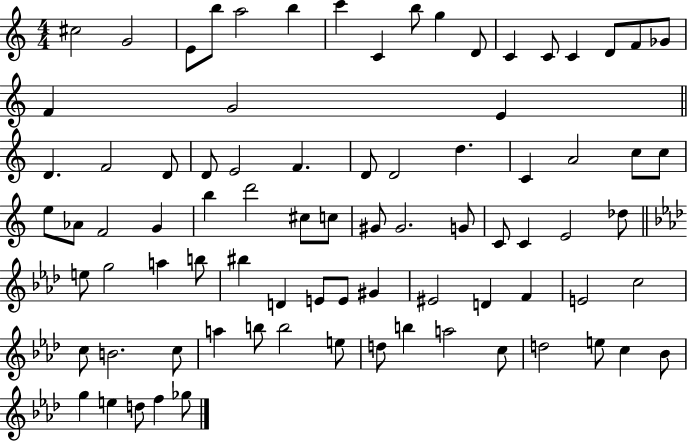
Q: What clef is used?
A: treble